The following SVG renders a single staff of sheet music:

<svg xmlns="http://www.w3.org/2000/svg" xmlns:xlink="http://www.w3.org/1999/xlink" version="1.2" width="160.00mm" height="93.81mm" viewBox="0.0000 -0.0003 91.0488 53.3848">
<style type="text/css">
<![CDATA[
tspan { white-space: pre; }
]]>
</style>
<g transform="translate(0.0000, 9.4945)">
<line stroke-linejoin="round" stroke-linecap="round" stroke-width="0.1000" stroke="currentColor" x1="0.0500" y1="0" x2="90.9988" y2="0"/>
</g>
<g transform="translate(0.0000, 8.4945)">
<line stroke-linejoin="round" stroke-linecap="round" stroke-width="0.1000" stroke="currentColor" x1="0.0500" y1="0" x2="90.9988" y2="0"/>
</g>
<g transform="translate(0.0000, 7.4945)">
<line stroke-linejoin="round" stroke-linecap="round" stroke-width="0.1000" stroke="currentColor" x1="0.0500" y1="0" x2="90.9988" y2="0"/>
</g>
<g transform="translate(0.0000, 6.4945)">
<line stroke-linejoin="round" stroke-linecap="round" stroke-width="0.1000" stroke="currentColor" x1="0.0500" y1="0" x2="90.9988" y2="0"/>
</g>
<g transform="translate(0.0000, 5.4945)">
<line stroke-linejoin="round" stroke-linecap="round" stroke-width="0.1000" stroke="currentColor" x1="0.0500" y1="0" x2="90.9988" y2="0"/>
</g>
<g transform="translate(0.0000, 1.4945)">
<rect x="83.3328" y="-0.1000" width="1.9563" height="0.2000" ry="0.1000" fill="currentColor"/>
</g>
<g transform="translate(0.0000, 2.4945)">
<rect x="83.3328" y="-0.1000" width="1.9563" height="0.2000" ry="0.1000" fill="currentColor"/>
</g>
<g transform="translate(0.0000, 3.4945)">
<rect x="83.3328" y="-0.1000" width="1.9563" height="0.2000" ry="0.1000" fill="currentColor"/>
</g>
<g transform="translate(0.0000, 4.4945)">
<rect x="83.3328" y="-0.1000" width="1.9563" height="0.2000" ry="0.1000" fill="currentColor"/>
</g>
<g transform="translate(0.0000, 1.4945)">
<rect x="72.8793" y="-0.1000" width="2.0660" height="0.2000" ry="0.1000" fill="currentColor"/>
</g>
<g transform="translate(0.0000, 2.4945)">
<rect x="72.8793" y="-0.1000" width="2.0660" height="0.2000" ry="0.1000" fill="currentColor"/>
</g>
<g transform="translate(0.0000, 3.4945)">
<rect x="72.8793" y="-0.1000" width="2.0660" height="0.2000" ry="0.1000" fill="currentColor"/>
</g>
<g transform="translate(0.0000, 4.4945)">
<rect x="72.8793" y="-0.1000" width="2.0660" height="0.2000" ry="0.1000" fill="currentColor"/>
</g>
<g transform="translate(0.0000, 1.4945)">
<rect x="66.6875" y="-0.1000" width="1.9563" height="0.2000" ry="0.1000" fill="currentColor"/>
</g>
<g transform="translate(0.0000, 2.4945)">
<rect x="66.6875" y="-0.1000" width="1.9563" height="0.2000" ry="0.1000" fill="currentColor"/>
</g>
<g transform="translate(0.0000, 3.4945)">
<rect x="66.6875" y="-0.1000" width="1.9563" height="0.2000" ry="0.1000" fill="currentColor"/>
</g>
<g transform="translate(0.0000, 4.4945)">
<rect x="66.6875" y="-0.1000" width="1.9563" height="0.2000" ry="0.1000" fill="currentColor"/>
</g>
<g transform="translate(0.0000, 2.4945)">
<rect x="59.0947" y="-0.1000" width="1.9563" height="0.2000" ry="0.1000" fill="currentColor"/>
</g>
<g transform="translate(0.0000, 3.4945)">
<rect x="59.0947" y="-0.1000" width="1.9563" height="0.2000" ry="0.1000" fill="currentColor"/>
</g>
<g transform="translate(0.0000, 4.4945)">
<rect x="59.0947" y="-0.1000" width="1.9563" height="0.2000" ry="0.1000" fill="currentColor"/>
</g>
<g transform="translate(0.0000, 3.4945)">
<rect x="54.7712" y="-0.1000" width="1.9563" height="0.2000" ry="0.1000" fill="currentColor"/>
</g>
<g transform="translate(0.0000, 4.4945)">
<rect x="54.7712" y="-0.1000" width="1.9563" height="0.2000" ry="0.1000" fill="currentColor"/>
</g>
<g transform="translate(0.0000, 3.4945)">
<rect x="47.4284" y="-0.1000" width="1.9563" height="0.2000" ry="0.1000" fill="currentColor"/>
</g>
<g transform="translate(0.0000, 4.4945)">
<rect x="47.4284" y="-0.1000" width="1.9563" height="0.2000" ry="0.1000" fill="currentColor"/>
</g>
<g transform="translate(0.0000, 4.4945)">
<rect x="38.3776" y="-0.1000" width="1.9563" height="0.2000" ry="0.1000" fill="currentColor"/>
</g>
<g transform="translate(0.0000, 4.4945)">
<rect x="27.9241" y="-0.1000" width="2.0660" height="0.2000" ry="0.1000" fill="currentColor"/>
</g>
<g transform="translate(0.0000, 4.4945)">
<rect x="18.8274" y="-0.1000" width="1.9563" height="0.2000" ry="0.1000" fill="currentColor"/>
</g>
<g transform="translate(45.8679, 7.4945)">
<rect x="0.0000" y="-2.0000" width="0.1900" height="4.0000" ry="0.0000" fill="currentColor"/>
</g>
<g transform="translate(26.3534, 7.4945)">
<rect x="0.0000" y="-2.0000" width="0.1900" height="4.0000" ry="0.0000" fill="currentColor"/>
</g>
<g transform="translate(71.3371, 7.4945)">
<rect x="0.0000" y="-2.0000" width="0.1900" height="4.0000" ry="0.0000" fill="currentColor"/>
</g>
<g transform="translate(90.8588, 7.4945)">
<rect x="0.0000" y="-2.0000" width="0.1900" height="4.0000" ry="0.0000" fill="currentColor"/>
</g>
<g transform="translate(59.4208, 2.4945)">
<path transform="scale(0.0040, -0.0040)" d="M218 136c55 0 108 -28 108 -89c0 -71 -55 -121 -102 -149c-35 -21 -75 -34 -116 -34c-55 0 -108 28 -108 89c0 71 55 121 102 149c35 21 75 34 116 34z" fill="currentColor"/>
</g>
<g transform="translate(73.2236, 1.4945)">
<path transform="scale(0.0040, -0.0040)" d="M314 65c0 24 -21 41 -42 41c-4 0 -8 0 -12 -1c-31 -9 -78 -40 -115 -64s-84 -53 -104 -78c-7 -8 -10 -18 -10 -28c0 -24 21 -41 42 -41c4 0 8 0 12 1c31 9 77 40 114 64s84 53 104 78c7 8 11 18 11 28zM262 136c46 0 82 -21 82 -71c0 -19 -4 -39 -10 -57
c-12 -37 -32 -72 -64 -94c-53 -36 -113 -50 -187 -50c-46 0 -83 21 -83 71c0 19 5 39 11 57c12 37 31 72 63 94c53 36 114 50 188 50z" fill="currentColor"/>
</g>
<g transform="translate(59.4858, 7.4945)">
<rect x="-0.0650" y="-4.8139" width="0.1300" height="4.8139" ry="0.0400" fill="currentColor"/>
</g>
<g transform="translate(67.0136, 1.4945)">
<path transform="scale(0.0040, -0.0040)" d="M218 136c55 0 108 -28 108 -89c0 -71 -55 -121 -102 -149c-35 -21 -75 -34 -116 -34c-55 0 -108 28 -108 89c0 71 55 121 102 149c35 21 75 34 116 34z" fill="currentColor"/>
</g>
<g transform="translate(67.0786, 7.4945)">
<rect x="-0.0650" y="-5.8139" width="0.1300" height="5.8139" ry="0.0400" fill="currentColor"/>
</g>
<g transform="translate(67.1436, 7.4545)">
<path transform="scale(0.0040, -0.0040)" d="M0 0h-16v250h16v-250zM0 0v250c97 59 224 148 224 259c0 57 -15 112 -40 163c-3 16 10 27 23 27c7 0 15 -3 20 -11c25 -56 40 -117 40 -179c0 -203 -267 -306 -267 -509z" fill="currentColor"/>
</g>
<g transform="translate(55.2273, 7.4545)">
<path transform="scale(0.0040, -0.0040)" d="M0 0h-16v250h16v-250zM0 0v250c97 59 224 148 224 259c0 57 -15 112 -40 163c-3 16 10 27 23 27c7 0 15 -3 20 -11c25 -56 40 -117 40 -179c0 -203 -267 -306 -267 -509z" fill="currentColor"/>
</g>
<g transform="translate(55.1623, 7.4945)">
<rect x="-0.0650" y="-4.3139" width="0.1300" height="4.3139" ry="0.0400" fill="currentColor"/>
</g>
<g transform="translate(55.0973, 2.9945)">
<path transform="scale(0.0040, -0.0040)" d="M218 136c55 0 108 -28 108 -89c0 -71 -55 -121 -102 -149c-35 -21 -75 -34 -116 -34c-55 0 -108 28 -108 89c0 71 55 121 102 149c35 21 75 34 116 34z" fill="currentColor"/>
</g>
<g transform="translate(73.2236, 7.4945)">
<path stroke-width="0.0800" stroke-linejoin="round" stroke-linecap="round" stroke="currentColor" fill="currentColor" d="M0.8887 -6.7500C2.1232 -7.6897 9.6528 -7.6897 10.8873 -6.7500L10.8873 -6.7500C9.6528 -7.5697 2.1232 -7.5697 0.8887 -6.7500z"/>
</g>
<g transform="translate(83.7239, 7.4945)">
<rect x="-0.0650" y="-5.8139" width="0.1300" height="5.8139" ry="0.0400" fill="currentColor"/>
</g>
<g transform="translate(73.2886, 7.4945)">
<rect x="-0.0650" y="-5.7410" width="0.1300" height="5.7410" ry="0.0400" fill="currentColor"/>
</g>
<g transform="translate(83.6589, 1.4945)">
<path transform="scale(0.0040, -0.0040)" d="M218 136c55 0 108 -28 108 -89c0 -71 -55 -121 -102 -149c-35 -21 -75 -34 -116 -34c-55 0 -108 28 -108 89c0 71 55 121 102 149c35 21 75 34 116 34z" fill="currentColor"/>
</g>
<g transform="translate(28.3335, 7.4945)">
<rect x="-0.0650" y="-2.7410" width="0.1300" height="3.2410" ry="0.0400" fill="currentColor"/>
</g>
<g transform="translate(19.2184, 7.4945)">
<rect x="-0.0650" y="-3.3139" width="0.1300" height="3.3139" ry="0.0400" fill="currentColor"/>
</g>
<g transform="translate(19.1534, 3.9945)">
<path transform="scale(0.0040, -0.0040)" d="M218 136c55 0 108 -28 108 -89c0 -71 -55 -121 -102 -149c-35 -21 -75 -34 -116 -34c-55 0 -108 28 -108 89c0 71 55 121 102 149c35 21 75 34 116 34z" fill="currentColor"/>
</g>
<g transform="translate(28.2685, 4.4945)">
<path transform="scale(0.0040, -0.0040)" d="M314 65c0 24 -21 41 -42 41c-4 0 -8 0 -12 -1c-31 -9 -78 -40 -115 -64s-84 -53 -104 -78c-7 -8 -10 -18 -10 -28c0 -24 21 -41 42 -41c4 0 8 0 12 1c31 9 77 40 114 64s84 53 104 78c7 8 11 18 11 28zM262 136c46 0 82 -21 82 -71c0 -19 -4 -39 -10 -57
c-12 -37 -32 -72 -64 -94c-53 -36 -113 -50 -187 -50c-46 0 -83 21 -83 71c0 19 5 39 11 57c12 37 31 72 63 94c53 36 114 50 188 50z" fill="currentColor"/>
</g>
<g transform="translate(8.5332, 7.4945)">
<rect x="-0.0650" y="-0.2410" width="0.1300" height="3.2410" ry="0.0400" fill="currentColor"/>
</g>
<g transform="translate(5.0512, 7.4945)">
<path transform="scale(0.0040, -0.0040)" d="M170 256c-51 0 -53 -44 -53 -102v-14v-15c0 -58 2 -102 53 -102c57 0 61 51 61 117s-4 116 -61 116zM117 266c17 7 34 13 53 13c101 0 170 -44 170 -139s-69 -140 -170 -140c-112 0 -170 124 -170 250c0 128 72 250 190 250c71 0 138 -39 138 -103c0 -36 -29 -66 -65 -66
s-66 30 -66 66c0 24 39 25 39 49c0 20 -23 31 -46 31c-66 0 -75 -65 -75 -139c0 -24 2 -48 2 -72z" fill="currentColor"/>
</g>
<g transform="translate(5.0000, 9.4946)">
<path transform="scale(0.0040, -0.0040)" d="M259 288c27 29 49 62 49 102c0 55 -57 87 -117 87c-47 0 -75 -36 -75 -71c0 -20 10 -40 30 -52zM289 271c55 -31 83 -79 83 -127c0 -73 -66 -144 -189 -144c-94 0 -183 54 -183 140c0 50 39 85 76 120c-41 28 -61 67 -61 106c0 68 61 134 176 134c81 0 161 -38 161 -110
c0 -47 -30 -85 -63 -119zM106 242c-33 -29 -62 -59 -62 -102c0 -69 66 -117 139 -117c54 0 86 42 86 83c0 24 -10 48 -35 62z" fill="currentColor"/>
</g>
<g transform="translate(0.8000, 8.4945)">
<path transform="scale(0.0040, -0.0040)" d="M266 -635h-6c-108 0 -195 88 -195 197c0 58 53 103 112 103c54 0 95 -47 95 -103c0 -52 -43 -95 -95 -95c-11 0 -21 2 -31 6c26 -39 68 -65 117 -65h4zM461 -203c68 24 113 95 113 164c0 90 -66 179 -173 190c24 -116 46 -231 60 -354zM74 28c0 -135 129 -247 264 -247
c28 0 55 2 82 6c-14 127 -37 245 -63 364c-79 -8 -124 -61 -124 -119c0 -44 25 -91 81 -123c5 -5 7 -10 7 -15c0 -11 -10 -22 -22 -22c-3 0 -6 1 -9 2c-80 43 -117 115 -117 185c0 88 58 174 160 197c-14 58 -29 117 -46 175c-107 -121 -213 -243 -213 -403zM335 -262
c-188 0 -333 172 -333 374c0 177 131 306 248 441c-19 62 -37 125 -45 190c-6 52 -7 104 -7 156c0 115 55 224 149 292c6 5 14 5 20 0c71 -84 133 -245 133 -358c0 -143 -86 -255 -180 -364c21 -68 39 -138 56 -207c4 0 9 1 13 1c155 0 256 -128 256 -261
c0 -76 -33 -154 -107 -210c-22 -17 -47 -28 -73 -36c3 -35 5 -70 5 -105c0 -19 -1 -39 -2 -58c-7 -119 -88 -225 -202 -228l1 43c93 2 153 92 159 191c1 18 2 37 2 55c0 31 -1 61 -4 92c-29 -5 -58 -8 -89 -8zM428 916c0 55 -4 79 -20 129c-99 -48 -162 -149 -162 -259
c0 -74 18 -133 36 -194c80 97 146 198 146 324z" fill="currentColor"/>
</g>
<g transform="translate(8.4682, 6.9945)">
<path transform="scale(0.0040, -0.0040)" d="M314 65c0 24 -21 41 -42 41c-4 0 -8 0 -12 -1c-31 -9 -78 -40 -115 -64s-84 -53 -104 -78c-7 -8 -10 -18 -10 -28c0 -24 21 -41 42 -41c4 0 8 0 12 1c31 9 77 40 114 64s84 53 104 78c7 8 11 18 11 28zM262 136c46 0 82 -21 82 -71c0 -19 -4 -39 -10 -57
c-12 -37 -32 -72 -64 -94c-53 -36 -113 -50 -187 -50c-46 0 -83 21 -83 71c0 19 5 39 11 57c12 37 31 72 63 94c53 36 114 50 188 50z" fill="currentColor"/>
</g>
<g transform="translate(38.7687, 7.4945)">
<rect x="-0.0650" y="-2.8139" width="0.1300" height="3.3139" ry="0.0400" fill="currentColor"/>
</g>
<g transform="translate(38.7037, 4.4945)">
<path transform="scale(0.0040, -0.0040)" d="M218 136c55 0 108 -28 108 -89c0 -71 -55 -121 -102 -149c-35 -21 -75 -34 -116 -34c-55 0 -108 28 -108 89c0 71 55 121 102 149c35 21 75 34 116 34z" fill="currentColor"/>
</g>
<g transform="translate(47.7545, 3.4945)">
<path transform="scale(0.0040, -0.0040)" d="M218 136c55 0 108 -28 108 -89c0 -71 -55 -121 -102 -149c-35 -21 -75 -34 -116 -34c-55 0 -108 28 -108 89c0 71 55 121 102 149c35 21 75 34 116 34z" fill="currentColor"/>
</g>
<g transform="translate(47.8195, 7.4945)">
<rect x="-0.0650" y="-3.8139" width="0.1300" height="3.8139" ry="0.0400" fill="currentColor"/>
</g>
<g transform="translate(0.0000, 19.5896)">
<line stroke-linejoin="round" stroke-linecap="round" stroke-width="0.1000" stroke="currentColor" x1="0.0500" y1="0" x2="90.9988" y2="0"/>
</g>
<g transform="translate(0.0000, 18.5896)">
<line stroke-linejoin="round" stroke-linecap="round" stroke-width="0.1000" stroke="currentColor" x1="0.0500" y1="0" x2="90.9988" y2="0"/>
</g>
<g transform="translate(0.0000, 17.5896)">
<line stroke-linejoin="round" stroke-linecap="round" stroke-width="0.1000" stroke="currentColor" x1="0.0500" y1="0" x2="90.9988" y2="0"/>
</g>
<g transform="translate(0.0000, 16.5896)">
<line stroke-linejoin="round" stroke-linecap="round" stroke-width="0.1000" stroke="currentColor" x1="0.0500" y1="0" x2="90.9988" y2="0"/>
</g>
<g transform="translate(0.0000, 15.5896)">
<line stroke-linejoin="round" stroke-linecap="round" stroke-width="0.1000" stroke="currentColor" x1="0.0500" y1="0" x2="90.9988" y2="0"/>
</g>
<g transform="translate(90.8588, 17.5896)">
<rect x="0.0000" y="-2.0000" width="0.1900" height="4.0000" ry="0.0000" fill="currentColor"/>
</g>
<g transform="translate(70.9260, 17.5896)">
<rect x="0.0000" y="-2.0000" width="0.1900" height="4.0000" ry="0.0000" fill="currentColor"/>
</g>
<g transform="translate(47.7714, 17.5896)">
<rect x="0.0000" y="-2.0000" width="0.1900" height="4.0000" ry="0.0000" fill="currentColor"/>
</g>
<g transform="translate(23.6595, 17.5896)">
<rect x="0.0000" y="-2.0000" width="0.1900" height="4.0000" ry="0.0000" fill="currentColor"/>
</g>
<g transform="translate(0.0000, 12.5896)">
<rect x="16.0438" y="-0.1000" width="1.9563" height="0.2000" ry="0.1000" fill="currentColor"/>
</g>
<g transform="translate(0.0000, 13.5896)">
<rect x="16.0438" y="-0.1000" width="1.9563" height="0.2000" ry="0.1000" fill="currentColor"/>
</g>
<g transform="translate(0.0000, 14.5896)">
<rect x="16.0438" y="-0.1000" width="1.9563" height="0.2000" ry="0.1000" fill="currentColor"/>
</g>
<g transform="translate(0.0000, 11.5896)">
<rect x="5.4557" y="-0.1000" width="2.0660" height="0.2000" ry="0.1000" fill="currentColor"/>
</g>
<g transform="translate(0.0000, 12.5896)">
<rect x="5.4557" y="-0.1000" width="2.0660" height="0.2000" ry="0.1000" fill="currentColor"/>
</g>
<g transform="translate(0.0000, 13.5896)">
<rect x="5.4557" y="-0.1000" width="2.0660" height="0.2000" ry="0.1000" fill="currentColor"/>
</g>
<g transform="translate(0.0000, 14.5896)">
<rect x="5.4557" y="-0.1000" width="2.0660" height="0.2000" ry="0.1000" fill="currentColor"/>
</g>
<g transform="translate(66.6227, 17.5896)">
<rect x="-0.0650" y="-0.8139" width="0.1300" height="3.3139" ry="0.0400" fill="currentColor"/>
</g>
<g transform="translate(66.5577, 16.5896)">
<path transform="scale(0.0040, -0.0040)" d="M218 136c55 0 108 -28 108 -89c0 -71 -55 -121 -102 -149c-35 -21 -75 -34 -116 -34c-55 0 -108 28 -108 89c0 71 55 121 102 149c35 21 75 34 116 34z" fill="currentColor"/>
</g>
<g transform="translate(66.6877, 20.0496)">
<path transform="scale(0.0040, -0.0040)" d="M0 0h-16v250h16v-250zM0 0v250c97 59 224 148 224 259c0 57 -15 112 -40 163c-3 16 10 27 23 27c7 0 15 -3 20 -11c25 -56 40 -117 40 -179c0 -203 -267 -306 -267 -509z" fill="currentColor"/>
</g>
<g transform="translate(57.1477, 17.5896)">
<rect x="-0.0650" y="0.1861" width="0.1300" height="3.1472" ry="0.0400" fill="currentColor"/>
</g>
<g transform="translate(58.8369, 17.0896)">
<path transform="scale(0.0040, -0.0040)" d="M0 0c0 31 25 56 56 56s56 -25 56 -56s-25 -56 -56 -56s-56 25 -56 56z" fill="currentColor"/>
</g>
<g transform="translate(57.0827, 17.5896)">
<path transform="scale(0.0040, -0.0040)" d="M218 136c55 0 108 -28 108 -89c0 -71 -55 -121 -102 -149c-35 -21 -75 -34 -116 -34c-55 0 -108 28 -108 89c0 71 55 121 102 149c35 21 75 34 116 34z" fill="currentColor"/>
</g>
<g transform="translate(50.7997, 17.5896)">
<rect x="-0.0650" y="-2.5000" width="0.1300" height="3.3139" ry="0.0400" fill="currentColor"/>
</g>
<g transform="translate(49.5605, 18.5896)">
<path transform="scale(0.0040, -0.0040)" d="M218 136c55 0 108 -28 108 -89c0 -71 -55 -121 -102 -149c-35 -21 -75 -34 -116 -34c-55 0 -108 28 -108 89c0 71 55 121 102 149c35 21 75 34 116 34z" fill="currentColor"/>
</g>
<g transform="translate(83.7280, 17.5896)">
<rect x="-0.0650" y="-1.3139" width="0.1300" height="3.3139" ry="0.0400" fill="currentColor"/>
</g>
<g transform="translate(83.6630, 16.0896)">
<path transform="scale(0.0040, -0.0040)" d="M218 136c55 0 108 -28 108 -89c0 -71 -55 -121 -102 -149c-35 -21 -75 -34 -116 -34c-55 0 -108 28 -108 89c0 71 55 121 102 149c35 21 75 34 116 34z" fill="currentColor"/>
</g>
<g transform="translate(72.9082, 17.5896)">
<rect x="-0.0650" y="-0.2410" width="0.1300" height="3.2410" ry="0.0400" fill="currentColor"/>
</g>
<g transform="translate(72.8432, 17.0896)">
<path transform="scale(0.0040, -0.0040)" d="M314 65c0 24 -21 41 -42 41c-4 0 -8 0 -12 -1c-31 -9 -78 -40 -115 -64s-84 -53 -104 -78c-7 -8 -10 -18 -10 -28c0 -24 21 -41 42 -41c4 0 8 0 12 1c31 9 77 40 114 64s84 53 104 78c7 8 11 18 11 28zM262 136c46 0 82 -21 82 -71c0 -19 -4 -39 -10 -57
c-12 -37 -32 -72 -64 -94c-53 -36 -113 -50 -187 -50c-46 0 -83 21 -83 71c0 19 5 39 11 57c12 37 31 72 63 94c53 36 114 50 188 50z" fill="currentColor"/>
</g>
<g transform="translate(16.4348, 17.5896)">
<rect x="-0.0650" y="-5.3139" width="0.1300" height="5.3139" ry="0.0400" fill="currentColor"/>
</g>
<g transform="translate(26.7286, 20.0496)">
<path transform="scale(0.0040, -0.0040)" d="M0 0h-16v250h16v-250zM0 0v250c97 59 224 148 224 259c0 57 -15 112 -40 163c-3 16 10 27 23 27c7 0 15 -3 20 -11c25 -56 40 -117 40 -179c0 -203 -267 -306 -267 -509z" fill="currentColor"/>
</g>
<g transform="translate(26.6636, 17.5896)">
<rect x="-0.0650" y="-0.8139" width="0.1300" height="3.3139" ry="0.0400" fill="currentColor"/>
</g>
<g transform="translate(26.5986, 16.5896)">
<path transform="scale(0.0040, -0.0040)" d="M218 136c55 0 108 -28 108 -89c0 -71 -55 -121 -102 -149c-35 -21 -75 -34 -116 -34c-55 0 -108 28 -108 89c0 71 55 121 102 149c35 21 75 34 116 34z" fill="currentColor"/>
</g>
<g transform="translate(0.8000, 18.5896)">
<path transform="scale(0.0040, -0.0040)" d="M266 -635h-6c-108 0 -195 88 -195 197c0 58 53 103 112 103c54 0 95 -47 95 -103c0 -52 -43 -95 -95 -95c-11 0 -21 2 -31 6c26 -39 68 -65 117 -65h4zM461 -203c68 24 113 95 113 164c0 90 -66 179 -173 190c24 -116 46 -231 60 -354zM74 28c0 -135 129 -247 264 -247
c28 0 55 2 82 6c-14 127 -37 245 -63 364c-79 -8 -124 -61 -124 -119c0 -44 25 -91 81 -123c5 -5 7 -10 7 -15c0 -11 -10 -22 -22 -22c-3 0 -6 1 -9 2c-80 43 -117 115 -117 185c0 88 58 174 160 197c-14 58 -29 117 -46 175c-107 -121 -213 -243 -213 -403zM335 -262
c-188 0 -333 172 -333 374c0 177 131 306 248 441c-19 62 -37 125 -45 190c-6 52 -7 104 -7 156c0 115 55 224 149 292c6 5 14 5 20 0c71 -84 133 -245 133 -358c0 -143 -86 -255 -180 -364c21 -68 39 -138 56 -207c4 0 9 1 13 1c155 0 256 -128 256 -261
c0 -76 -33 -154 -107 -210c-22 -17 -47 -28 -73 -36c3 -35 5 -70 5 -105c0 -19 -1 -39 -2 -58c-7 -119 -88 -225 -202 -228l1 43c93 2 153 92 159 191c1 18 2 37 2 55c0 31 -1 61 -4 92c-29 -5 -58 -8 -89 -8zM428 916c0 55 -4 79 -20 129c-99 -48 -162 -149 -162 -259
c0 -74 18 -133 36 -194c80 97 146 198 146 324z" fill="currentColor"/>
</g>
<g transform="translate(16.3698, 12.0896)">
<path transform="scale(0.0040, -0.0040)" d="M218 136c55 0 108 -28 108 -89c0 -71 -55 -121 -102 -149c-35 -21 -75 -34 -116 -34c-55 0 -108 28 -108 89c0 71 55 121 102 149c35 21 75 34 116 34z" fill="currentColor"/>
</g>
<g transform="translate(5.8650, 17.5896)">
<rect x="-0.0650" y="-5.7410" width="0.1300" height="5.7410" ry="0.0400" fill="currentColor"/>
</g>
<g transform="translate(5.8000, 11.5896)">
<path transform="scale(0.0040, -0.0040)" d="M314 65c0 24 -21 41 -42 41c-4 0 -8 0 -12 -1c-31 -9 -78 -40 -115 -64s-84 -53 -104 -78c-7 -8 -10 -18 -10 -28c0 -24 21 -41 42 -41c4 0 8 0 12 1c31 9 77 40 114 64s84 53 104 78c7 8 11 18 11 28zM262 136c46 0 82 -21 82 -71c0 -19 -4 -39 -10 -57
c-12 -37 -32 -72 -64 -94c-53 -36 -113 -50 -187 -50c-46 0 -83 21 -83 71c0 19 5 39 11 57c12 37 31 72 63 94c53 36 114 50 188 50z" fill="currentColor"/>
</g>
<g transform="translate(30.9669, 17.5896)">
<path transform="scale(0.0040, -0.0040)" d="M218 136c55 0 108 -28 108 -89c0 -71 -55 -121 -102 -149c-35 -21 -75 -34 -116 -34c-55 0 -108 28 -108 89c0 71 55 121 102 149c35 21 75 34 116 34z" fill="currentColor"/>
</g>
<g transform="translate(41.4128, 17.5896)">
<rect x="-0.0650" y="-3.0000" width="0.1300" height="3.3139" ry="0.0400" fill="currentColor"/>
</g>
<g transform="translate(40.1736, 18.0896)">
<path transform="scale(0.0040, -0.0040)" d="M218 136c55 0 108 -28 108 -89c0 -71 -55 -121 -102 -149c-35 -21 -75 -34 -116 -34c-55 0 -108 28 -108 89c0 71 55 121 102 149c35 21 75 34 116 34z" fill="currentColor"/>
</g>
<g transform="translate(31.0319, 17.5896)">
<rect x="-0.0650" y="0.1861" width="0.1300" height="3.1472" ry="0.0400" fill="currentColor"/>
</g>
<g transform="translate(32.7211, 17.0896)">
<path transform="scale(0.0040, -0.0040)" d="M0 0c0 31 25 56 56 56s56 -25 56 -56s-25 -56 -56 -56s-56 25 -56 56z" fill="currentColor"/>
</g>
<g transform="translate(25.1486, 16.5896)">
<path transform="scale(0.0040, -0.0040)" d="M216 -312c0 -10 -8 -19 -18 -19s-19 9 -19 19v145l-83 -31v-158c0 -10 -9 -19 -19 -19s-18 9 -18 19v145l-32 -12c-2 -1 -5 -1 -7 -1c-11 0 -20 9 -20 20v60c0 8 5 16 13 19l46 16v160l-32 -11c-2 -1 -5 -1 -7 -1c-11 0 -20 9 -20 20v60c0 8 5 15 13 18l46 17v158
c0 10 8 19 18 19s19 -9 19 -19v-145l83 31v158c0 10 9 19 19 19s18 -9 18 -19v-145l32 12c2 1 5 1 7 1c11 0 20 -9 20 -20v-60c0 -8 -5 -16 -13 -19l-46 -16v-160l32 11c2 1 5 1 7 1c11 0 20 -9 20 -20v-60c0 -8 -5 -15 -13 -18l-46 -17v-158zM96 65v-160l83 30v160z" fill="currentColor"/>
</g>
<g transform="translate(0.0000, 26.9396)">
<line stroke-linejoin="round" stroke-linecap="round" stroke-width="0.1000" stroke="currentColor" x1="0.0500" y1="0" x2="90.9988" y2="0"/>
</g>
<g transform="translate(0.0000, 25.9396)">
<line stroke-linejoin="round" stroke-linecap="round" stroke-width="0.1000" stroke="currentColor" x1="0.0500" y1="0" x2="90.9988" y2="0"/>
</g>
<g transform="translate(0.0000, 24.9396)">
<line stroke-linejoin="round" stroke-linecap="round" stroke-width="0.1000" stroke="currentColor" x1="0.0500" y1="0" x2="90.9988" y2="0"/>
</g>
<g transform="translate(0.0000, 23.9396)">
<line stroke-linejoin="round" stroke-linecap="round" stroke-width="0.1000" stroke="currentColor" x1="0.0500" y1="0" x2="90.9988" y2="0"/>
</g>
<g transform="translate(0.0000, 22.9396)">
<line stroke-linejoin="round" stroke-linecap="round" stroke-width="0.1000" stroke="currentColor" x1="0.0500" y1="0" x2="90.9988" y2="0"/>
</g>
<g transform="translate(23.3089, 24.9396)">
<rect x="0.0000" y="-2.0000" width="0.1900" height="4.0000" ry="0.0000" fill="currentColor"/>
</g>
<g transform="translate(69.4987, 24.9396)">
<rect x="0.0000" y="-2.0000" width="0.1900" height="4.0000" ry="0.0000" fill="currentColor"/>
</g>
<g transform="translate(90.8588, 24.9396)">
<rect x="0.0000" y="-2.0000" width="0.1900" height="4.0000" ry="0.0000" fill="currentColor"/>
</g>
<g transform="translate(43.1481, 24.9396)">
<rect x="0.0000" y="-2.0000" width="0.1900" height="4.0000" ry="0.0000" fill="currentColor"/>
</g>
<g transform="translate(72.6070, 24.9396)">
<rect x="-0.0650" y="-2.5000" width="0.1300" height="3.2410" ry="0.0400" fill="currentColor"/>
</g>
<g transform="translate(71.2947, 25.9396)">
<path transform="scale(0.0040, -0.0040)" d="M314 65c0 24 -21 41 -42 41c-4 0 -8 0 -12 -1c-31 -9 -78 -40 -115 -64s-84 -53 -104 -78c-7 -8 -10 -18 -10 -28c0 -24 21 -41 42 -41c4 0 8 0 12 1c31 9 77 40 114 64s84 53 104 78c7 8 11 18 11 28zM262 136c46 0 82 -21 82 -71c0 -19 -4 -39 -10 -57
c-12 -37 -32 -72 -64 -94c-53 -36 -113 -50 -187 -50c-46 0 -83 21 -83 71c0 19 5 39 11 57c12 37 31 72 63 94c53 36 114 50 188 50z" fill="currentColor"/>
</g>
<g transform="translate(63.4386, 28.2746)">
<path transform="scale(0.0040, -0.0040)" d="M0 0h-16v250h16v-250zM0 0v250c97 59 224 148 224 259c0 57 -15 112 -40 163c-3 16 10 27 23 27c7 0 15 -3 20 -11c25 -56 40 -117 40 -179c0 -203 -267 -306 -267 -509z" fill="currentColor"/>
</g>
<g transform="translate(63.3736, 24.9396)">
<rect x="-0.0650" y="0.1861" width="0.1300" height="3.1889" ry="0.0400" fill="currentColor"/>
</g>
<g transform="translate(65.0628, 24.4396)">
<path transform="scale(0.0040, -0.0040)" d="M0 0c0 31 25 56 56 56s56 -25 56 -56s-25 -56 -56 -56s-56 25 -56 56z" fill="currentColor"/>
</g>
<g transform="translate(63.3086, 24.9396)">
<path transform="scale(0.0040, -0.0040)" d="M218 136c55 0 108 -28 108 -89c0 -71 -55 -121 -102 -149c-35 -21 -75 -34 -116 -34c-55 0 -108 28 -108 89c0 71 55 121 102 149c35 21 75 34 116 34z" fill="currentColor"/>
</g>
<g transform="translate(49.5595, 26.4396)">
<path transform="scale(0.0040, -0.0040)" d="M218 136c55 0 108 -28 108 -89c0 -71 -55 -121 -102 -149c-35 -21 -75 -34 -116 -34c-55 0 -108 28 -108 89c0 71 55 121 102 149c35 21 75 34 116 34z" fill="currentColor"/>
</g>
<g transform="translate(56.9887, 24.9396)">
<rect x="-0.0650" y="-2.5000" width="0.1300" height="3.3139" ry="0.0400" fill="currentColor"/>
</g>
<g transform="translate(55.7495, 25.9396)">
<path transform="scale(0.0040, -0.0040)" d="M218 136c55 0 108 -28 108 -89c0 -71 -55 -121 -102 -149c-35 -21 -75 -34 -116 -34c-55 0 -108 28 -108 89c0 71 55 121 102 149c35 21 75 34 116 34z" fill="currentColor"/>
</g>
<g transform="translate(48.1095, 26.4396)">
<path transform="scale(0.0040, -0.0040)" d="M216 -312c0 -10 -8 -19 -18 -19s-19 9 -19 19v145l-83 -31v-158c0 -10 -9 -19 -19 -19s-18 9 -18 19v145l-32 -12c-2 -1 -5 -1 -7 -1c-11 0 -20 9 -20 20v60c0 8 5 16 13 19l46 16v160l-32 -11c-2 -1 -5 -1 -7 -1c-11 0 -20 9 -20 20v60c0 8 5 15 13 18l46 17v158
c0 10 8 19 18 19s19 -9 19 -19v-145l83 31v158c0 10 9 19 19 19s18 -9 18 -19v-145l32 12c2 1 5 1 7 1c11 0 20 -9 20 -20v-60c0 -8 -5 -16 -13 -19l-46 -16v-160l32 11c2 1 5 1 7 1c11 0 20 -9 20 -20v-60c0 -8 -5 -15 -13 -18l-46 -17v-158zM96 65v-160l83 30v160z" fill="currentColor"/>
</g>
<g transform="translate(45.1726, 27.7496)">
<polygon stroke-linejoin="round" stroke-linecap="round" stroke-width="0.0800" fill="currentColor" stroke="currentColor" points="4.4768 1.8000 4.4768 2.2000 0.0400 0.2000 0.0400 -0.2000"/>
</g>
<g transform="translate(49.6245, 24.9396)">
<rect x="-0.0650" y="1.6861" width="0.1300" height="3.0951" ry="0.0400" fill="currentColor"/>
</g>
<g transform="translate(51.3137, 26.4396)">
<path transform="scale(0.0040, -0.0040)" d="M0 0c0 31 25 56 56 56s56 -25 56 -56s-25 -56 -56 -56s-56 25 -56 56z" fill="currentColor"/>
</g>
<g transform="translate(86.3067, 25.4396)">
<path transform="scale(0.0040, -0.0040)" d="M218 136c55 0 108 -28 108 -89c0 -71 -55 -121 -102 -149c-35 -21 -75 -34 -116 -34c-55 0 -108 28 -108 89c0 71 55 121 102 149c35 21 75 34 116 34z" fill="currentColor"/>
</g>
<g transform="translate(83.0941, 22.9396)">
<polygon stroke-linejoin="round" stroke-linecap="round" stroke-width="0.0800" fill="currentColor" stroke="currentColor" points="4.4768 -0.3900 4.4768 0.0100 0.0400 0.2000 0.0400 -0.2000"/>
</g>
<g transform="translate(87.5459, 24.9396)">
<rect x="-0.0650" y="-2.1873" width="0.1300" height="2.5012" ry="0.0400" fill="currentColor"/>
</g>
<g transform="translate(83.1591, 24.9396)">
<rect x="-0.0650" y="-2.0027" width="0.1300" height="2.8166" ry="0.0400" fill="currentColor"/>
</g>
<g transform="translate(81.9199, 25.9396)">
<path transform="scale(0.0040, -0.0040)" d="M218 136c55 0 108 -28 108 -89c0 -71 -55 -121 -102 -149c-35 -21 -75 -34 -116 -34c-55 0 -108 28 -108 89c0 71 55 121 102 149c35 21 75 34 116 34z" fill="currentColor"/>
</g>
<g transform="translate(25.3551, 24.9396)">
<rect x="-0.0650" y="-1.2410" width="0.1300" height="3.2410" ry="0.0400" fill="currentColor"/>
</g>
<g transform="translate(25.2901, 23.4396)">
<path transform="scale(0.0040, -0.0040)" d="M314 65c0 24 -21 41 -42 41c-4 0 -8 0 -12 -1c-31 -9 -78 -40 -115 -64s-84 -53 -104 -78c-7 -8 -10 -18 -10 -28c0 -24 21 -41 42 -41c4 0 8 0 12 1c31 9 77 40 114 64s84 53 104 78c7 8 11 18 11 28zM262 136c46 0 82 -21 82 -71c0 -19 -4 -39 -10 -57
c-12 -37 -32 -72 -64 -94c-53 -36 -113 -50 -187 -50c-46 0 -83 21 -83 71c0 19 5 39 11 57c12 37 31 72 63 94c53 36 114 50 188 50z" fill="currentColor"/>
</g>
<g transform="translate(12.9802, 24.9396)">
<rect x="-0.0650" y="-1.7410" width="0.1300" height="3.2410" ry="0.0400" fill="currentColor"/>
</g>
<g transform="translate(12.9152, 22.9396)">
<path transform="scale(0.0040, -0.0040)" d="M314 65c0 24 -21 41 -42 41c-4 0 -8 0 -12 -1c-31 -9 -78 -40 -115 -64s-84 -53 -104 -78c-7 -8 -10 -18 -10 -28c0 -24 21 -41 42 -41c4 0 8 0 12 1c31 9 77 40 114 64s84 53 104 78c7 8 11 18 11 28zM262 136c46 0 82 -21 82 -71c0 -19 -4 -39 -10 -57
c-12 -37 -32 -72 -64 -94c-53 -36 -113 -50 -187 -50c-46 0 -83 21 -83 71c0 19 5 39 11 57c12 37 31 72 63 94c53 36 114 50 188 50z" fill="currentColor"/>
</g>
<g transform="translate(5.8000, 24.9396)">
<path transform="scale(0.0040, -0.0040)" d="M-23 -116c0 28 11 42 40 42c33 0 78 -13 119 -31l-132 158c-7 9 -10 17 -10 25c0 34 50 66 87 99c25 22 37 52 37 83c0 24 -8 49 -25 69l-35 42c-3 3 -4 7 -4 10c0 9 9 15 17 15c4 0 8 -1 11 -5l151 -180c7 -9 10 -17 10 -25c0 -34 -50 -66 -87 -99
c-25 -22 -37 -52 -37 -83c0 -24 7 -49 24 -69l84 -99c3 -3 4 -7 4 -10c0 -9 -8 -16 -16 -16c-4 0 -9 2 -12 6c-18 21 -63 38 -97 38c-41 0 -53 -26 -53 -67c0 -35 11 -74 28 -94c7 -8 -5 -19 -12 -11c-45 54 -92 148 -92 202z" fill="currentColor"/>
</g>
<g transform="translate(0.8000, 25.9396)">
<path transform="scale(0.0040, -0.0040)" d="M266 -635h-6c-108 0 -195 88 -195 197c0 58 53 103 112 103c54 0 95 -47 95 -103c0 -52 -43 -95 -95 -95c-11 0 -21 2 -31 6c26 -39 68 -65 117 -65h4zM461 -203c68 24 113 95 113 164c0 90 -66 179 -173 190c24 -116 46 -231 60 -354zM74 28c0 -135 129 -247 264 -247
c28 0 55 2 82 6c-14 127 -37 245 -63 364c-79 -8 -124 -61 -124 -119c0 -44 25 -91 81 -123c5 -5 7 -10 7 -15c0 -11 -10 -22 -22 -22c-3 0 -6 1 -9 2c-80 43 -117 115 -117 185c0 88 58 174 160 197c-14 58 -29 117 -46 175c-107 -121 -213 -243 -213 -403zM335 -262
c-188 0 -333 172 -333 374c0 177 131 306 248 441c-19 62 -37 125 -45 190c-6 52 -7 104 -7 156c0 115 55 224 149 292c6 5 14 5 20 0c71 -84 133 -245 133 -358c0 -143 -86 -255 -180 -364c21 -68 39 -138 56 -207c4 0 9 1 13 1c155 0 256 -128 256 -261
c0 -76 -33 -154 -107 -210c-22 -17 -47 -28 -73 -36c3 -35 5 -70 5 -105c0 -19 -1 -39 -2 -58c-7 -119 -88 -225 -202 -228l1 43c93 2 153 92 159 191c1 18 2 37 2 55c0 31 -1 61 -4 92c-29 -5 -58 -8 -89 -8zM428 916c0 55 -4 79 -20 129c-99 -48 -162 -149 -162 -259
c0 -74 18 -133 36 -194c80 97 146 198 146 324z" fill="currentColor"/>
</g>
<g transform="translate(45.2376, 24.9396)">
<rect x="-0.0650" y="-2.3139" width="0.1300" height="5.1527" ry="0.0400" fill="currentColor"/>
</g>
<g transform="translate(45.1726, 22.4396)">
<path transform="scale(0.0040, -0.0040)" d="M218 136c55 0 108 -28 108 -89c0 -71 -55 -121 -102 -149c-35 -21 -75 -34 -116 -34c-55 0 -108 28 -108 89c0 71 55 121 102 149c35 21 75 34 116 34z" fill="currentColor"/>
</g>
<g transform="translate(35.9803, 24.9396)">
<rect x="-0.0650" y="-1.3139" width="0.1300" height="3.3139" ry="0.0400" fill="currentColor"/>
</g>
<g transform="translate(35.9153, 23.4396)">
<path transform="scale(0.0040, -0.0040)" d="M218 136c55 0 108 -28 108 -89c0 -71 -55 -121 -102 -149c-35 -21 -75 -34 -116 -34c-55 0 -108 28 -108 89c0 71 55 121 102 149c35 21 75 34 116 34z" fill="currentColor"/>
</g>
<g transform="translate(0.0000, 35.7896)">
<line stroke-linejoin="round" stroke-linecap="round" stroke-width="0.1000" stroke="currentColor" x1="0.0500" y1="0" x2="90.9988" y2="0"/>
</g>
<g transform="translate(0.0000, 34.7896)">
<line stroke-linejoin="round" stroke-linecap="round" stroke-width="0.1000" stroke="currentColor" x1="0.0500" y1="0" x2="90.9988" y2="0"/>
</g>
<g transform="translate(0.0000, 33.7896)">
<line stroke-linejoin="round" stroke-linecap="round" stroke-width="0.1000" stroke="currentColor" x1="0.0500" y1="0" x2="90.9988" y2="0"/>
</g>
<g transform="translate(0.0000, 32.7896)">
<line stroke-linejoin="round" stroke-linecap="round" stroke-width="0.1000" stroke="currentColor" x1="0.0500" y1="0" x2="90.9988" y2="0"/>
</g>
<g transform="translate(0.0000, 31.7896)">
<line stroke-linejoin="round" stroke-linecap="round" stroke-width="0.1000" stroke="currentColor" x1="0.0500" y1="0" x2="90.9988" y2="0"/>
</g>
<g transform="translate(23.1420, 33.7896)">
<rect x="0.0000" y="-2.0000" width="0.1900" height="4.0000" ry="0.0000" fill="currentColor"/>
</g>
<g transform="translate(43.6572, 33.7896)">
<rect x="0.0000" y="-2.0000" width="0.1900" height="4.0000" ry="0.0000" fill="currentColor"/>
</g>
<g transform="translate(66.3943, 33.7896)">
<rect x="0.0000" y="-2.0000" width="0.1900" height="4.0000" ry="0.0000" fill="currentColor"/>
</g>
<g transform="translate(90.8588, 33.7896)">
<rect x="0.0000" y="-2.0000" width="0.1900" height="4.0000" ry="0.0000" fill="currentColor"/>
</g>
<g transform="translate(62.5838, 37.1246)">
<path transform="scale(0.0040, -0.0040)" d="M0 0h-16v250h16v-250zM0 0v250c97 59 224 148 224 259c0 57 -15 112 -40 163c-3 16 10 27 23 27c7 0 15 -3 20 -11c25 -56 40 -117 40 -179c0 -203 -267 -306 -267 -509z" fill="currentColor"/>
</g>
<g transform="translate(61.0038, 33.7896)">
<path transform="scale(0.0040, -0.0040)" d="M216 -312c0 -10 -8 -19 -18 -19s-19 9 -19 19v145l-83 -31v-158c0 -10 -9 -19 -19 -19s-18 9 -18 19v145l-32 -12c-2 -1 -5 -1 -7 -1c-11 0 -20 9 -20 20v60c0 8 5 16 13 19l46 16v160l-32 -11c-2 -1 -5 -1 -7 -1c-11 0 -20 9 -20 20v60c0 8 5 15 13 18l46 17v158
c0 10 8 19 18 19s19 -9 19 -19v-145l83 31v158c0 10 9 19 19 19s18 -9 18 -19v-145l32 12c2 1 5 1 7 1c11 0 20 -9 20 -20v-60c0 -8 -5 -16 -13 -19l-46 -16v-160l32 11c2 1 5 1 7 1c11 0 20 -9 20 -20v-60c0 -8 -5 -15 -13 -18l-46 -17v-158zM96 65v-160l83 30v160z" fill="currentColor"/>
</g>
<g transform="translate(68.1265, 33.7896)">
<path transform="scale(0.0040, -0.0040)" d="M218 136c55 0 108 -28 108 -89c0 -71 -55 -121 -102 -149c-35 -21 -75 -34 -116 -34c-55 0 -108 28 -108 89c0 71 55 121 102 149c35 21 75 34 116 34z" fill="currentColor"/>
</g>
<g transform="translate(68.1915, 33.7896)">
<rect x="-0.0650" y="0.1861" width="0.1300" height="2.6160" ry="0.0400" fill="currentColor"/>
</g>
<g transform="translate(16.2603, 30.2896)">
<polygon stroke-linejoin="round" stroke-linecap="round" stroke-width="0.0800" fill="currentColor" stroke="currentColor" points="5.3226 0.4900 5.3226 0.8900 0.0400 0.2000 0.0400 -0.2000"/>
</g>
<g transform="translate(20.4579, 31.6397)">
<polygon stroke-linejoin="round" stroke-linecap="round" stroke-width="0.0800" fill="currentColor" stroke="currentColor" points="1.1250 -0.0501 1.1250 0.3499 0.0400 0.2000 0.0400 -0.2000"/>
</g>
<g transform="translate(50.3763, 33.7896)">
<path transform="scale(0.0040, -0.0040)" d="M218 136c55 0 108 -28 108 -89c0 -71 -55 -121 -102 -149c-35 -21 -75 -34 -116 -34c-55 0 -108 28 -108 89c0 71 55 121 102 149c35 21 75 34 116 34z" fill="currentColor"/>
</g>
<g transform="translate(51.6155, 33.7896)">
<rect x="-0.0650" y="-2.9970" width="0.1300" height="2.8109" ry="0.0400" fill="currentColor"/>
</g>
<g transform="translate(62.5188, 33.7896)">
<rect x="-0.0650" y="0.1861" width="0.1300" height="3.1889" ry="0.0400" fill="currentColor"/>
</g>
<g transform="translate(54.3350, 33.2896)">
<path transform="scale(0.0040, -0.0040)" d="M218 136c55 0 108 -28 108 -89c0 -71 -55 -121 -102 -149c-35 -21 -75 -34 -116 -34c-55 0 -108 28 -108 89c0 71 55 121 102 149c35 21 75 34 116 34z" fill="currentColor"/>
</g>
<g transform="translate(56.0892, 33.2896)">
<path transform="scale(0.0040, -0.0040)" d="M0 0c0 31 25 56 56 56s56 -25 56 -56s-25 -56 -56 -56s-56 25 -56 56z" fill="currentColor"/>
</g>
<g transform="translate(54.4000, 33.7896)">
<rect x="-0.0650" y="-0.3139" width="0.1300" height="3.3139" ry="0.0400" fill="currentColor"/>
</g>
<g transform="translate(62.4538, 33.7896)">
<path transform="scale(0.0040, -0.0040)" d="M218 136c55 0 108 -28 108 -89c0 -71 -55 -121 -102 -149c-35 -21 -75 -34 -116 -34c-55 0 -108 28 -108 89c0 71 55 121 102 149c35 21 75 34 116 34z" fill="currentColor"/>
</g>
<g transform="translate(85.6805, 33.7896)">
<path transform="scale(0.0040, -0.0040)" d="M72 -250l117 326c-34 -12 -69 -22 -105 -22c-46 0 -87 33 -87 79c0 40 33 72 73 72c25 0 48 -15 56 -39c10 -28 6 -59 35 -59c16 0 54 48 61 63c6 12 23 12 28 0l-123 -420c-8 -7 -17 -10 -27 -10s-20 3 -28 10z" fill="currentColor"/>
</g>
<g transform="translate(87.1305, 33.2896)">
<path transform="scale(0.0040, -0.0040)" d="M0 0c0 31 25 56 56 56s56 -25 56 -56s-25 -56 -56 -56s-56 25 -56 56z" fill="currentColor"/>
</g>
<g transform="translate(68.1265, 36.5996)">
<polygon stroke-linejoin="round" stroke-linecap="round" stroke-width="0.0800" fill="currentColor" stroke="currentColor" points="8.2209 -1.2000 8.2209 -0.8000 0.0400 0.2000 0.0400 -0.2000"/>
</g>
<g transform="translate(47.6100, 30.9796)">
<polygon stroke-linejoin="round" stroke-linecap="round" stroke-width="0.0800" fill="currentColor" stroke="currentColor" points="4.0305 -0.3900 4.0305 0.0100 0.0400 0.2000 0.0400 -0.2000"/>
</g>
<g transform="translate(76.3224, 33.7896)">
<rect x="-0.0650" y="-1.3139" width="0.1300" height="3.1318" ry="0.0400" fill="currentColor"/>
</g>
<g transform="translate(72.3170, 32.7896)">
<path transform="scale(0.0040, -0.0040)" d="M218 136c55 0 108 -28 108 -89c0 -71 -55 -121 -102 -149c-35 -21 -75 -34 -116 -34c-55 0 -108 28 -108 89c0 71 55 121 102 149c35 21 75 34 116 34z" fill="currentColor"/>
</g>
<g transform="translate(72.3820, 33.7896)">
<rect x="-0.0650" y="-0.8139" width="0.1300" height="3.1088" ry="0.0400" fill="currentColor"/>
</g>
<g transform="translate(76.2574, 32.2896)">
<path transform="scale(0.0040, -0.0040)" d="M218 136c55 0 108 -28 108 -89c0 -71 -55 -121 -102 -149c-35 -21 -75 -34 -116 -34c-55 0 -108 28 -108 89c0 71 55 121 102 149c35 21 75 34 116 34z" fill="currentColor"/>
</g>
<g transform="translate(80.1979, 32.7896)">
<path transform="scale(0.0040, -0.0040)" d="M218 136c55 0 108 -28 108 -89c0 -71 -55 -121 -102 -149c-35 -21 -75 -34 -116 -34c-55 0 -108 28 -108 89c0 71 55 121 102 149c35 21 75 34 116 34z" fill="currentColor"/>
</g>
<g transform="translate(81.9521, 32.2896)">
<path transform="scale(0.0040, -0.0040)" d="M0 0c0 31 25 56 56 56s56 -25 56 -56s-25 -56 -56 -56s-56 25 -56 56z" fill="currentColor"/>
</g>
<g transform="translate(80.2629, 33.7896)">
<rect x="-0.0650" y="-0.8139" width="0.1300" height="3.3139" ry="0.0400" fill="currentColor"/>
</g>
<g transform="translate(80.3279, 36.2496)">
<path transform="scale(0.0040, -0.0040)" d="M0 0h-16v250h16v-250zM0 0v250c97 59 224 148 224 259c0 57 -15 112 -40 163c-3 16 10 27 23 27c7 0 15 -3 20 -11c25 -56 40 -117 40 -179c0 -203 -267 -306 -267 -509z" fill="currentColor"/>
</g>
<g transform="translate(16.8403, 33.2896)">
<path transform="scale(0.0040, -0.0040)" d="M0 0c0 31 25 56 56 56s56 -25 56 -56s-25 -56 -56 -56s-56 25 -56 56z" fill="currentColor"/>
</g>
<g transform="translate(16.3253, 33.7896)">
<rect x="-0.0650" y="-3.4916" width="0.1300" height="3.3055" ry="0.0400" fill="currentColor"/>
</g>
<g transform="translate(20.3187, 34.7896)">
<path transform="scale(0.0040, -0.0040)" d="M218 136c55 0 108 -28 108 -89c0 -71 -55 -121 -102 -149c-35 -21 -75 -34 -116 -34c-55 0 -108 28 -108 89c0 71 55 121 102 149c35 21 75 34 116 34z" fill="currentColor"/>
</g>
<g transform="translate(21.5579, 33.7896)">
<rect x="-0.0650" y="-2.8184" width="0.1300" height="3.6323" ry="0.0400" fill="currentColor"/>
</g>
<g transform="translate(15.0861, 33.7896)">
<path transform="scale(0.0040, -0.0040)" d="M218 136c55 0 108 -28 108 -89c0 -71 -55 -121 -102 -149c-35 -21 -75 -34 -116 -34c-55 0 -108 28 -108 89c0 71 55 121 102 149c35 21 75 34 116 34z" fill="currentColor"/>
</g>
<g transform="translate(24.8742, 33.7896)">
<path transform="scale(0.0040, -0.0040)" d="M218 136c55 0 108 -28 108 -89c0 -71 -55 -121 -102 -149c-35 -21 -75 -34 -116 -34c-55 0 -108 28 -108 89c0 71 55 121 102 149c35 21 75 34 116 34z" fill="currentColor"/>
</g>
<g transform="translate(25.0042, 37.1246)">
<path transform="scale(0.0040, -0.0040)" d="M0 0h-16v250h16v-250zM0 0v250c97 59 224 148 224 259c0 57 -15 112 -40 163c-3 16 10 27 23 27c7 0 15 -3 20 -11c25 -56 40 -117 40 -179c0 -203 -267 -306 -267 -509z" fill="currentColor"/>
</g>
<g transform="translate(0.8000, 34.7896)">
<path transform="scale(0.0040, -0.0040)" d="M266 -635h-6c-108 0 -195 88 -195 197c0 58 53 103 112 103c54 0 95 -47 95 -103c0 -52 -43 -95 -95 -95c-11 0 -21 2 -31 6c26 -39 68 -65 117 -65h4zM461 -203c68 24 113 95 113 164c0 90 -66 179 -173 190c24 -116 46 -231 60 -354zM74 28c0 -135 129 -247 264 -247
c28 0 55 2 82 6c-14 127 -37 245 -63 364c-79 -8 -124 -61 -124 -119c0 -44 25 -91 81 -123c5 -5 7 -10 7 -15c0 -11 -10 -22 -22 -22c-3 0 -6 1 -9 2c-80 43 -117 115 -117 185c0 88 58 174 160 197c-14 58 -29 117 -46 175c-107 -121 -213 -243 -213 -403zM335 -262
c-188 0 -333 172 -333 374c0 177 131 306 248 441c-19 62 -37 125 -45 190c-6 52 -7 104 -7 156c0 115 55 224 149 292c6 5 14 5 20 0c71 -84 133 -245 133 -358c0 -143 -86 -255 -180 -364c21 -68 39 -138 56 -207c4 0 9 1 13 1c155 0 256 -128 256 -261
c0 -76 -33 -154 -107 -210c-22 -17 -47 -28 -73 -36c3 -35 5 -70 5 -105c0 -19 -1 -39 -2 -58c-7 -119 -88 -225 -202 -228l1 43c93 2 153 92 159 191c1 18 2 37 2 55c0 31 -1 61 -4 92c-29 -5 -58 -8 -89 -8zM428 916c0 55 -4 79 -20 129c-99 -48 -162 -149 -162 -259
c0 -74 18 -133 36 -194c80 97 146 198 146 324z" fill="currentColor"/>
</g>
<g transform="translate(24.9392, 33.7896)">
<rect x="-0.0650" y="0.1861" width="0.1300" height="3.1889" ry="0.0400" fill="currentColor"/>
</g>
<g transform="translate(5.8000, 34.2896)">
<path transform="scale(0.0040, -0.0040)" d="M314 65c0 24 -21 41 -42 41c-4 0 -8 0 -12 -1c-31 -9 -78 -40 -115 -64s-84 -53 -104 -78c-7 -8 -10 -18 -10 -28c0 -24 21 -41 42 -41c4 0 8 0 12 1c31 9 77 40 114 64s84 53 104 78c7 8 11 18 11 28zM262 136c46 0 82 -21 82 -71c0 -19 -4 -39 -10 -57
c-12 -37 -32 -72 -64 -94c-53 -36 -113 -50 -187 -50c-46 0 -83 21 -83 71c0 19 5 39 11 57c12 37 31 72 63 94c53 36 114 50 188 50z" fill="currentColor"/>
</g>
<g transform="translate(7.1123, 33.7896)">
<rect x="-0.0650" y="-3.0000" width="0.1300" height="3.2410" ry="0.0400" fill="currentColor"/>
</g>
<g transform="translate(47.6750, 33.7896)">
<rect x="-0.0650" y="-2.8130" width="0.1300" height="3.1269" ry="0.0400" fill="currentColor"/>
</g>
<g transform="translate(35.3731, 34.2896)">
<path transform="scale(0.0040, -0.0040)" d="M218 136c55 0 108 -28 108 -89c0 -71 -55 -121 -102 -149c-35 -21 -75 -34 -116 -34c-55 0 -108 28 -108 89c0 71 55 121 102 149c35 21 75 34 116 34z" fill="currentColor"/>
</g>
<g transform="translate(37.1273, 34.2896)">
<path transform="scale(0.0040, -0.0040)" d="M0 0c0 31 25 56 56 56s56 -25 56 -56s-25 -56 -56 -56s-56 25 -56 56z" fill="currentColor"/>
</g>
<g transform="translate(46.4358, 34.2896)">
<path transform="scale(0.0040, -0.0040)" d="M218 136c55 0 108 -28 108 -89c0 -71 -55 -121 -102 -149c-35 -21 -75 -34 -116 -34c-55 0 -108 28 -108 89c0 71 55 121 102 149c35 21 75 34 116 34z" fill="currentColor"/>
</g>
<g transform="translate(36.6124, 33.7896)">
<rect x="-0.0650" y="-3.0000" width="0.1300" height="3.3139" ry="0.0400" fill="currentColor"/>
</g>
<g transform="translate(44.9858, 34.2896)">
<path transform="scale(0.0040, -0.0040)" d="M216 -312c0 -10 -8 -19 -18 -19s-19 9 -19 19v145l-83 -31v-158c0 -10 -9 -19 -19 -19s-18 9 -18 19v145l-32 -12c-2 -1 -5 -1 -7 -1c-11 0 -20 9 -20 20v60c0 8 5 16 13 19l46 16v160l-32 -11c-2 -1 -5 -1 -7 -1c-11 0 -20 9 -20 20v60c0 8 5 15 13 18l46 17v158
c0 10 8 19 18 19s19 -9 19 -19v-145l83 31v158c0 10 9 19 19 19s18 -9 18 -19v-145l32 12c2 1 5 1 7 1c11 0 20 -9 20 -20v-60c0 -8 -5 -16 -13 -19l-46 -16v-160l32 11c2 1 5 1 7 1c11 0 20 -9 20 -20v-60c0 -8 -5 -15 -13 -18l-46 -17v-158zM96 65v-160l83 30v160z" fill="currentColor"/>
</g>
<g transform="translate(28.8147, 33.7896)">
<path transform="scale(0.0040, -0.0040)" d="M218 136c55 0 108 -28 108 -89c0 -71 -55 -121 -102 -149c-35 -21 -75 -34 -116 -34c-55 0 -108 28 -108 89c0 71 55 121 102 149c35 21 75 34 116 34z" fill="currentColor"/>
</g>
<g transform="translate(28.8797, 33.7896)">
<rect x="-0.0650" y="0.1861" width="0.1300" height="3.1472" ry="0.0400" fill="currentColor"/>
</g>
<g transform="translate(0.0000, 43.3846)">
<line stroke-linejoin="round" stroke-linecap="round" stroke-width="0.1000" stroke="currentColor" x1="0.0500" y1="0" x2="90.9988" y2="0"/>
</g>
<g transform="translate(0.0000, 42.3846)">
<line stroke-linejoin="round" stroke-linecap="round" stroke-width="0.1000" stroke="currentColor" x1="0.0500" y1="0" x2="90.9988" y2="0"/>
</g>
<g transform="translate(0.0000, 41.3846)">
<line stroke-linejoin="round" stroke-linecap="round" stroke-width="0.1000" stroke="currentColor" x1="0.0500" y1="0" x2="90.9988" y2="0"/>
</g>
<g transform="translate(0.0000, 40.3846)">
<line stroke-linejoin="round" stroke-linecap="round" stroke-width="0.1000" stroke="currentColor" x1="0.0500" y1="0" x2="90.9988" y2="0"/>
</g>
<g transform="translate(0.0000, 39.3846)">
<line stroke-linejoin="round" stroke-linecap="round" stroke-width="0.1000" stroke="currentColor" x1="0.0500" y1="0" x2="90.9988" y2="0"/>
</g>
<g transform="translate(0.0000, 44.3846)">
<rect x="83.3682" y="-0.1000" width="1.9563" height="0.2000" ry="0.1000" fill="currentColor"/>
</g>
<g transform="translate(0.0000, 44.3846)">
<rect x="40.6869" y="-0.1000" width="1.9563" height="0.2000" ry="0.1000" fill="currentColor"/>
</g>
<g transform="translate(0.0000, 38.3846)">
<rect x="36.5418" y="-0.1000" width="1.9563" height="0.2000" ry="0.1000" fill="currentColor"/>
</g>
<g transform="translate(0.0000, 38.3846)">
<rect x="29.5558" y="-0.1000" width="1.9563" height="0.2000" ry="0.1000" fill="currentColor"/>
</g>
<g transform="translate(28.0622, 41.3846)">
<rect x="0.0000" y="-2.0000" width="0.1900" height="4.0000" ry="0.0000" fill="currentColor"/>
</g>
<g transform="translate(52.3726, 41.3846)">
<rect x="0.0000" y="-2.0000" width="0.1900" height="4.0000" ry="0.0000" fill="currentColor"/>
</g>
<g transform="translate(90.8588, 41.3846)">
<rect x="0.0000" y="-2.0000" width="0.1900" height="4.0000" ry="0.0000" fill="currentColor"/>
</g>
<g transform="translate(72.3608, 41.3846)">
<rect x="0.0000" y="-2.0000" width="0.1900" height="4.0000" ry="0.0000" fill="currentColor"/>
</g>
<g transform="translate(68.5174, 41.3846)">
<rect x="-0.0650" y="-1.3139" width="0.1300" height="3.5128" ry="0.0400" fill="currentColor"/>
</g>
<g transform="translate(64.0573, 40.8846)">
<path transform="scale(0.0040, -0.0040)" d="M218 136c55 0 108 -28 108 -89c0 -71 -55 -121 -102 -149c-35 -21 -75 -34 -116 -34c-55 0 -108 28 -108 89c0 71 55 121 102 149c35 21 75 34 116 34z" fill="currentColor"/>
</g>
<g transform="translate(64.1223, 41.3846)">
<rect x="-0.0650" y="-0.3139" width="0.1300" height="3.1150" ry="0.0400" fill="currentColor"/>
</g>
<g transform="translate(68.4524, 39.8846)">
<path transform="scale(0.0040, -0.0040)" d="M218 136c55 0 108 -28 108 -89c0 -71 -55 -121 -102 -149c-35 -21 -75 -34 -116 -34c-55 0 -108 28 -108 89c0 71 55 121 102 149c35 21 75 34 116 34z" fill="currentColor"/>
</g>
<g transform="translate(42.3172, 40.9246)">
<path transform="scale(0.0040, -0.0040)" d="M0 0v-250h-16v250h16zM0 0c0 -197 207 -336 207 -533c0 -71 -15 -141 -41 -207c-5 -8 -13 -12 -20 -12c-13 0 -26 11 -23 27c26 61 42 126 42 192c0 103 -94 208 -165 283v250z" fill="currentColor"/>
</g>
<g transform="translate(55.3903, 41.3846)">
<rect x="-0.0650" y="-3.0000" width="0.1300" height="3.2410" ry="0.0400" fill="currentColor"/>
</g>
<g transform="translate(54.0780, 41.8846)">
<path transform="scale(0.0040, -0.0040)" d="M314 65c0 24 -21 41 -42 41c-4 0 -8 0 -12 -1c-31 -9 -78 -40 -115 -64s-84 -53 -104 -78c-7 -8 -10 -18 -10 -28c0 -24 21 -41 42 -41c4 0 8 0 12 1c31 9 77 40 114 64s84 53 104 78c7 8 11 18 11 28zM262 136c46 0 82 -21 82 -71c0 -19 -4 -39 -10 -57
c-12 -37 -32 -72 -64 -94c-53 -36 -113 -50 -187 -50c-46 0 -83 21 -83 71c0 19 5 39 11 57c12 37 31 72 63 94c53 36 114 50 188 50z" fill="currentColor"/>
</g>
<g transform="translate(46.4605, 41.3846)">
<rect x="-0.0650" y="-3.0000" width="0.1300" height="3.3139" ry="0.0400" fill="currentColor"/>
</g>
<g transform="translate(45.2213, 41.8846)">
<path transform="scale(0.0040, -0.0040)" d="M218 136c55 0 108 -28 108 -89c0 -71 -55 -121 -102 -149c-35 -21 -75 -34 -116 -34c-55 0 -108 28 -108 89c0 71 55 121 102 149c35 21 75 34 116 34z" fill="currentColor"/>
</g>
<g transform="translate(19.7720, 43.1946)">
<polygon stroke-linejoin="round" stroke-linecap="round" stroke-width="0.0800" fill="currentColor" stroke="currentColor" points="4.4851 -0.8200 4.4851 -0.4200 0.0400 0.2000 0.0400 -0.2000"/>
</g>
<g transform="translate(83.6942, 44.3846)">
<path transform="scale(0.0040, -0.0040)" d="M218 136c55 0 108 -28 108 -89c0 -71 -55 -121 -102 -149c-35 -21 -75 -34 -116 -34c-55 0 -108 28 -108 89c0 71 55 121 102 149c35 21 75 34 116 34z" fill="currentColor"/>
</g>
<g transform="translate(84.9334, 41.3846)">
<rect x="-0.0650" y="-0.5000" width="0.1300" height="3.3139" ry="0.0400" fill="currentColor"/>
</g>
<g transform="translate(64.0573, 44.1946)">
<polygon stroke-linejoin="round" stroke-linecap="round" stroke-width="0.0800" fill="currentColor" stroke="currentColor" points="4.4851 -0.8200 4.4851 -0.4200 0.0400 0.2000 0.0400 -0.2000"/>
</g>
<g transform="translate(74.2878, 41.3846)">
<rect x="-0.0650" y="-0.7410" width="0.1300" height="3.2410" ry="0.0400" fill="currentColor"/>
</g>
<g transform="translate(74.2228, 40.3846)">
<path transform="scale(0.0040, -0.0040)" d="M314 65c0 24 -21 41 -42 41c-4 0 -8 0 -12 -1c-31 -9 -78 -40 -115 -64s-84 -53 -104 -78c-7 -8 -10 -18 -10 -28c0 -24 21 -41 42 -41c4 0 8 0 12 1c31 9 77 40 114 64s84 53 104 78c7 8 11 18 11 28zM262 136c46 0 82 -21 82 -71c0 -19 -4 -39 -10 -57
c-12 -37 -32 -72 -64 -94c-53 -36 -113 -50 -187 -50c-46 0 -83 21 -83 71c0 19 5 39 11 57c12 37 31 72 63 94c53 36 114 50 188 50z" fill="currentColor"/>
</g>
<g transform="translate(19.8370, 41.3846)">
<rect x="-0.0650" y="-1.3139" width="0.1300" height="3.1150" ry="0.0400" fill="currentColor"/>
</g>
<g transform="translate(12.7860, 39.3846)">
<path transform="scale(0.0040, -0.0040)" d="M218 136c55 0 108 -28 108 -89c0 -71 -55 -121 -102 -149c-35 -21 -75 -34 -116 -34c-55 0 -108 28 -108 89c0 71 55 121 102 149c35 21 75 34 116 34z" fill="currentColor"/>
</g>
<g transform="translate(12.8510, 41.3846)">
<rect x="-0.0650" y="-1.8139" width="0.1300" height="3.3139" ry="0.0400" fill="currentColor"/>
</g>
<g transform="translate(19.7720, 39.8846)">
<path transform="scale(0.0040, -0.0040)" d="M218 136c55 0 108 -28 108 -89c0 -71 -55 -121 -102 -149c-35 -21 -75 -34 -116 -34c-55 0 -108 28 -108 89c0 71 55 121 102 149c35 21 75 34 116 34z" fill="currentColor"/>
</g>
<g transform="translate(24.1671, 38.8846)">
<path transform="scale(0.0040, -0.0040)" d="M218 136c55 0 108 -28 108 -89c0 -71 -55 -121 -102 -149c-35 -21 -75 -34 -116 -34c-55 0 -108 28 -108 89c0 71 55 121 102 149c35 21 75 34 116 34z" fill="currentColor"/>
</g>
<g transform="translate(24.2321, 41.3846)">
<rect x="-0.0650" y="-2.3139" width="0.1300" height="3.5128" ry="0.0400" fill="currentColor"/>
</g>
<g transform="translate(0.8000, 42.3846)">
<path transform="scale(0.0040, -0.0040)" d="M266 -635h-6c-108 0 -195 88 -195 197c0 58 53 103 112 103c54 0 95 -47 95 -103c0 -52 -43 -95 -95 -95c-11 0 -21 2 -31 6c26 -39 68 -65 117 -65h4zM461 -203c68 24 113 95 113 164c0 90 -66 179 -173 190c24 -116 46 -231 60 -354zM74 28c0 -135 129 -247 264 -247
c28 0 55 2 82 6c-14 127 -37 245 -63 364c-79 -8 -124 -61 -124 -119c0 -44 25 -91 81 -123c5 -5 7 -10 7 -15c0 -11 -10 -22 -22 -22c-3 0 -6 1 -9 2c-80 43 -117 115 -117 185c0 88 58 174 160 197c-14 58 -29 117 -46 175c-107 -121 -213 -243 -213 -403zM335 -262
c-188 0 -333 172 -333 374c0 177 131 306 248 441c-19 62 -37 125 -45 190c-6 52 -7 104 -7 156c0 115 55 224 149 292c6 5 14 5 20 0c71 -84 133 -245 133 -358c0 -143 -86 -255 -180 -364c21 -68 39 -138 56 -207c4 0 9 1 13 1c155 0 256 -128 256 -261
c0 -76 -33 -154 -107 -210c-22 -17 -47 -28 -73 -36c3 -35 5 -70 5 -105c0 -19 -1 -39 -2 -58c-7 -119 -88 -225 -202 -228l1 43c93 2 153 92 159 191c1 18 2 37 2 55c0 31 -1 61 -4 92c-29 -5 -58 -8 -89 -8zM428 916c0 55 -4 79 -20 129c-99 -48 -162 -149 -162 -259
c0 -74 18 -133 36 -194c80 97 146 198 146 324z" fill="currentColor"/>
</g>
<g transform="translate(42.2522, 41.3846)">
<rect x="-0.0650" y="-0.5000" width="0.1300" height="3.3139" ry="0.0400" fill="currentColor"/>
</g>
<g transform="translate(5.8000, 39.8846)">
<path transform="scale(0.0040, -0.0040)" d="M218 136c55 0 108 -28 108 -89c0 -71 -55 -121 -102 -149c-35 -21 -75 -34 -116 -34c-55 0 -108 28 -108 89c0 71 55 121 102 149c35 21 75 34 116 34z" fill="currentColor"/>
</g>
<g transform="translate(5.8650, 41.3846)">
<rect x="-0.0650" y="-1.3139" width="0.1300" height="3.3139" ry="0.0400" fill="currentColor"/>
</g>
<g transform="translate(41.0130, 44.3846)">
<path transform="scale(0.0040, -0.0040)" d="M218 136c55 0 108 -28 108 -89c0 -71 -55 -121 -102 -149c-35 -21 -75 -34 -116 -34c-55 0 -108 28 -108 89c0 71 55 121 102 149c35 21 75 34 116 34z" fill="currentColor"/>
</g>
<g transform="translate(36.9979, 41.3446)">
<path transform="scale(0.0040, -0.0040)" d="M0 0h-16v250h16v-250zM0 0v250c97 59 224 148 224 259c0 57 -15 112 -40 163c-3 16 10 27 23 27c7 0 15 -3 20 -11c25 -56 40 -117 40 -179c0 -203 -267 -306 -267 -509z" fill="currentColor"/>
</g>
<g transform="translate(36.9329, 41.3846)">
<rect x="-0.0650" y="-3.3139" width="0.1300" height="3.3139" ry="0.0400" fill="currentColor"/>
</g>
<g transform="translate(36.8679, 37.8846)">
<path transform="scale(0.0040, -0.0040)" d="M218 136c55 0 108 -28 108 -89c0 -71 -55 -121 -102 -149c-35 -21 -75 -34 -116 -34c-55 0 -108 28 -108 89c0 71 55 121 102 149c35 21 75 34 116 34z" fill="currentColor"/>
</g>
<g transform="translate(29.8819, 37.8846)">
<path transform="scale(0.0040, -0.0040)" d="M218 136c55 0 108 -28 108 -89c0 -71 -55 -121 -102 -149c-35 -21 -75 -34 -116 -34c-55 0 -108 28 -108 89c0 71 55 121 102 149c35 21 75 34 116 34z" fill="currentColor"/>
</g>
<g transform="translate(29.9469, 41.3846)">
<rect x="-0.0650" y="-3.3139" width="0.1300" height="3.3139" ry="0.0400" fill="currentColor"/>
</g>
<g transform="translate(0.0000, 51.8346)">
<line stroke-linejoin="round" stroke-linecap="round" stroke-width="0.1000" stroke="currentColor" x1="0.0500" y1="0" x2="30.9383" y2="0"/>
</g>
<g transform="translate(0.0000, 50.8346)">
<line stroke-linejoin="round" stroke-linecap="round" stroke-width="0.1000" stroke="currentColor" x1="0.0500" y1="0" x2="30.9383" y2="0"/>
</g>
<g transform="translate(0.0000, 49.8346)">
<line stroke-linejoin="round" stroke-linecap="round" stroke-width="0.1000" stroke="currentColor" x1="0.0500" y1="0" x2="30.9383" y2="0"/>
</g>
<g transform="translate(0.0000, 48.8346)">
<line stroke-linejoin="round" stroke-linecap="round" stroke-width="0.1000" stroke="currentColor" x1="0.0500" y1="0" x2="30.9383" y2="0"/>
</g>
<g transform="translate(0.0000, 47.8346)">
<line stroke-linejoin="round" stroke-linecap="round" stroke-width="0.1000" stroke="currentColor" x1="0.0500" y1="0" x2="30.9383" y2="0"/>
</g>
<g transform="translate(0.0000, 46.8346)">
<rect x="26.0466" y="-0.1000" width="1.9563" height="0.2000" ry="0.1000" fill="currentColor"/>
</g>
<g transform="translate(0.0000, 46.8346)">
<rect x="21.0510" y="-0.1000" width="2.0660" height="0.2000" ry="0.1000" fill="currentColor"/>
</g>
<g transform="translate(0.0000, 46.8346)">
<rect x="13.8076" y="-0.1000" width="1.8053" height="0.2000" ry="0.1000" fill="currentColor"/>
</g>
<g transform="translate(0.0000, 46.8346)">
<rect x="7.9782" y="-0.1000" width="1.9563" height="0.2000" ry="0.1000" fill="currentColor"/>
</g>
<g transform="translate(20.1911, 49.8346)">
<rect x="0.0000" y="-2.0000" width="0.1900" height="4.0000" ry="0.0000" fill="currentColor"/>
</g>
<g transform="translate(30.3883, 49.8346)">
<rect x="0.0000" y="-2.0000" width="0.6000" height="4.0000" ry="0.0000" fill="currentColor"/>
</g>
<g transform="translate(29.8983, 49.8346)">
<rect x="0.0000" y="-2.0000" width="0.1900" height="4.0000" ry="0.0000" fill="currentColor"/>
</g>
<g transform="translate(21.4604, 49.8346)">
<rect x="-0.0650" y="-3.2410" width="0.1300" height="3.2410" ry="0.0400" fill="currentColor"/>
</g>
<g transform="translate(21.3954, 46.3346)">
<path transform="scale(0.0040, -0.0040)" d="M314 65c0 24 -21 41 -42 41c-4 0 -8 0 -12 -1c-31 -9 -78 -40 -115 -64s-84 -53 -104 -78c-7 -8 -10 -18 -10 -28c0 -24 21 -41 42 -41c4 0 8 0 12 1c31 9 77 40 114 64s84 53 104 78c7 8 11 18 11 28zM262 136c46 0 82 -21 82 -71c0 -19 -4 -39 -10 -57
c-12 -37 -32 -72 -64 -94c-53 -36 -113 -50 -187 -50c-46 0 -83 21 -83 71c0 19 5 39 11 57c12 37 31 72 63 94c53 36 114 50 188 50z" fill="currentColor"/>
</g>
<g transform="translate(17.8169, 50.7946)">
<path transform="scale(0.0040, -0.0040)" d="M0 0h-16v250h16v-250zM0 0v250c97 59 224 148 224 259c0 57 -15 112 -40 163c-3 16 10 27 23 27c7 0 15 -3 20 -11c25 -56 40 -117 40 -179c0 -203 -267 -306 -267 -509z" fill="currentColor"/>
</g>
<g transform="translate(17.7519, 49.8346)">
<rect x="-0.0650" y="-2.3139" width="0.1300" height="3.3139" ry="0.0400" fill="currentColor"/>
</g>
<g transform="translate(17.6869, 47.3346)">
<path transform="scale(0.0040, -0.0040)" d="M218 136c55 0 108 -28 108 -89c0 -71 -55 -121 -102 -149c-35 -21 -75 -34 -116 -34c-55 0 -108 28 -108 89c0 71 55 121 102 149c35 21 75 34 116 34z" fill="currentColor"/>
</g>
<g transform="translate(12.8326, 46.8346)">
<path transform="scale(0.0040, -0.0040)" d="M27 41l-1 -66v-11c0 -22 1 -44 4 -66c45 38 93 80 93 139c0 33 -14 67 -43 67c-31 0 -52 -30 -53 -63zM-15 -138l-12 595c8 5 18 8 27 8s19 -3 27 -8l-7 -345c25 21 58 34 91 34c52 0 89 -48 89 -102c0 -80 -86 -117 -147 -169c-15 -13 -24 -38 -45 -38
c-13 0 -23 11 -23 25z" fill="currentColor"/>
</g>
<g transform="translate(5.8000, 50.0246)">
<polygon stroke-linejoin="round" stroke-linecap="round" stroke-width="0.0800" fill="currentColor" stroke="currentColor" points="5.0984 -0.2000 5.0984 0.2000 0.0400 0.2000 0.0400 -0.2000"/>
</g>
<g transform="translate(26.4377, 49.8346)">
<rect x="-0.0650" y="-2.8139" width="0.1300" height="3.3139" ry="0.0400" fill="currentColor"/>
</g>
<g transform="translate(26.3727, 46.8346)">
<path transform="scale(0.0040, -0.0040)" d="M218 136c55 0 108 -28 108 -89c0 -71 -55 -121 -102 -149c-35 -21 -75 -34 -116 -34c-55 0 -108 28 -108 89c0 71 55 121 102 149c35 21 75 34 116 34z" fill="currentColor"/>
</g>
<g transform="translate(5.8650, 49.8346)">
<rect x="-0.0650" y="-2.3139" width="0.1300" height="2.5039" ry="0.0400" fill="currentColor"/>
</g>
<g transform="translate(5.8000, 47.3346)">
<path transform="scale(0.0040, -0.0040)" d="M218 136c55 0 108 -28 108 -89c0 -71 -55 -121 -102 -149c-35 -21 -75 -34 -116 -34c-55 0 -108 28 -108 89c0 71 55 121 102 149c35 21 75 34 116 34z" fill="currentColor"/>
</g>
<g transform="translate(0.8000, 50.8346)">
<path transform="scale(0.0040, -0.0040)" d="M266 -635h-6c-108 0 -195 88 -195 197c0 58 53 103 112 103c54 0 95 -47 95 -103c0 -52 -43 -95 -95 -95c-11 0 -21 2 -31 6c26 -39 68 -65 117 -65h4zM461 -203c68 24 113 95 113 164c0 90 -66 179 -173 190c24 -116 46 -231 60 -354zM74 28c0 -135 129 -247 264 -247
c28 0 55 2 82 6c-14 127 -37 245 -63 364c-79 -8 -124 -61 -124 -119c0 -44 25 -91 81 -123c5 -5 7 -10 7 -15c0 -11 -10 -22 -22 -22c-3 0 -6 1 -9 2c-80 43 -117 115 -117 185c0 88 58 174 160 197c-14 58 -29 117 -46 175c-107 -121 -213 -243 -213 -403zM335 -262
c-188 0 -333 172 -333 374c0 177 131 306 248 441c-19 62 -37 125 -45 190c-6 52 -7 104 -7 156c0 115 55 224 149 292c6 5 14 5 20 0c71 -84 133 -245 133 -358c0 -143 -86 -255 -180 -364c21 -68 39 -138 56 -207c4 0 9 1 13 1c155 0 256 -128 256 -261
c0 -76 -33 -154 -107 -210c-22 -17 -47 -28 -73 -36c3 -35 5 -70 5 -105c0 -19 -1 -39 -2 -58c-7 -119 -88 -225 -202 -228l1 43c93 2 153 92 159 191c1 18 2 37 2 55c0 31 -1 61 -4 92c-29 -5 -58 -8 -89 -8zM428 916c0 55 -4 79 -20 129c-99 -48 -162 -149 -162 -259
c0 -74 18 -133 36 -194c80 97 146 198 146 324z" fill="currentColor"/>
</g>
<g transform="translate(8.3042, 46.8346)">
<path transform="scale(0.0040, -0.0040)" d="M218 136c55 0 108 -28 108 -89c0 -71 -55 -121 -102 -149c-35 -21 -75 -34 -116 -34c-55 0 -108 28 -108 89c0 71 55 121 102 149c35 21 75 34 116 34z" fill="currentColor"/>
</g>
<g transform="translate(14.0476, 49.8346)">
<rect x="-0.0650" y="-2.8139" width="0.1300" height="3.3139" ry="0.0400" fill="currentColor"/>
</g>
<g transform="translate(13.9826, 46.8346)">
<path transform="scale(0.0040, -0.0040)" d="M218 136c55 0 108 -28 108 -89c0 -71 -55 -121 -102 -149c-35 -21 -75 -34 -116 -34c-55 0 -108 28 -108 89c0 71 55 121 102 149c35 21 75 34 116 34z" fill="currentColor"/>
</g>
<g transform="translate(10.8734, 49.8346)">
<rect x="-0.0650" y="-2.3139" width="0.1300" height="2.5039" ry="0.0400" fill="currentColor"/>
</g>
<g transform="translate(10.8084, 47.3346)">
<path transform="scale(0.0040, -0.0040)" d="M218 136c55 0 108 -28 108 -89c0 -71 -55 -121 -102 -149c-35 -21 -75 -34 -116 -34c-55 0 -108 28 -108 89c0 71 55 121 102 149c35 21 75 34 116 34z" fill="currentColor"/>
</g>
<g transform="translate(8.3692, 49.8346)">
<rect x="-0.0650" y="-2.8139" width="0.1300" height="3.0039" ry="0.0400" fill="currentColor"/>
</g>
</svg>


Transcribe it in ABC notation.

X:1
T:
M:6/8
L:1/8
K:C
c4 b2 | a4 a2 | c'2 d' e'2 g' | g'4- g'2 |
g'4 f'2 | ^d B3 A2 | G2 B3 d | c4 e2 |
z2 f4 | e4 e2 | g ^F3/2 G2 B3/2 | G4 G A |
A4 B3/2 G/2 | B B2 A3 | ^A B c3 ^B | B d e d3/2 z3/2 |
e2 f2 e g | b2 b C A2 | A4 c e | d4 C2 |
g a g _a2 g | b4 a2 |]